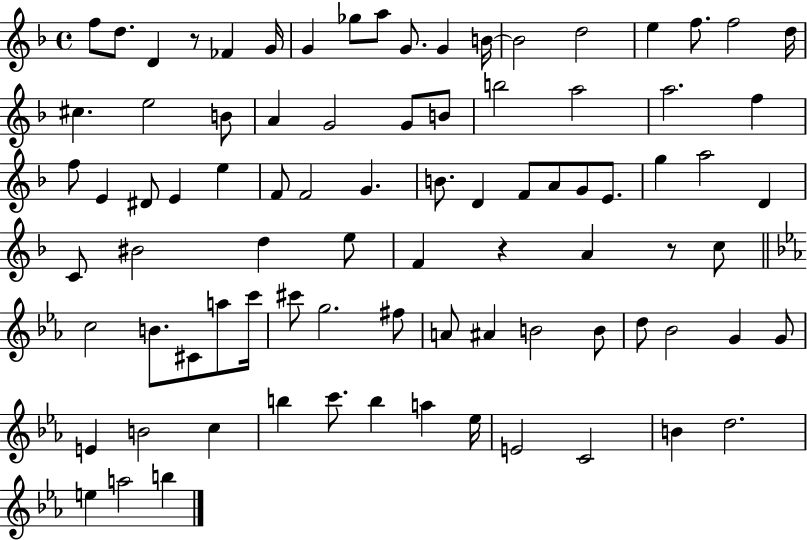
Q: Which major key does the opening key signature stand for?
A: F major